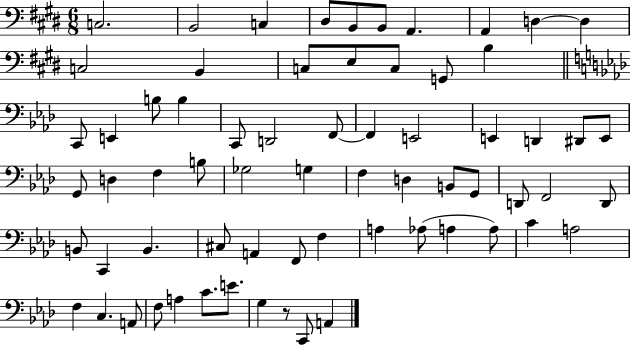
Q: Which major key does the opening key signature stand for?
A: E major